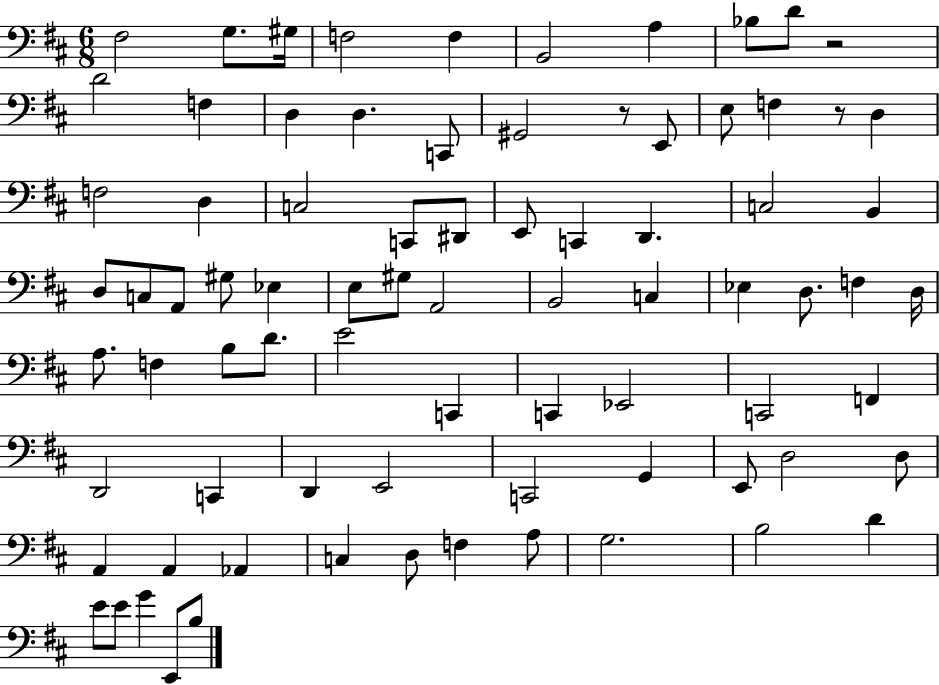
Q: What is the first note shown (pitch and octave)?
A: F#3